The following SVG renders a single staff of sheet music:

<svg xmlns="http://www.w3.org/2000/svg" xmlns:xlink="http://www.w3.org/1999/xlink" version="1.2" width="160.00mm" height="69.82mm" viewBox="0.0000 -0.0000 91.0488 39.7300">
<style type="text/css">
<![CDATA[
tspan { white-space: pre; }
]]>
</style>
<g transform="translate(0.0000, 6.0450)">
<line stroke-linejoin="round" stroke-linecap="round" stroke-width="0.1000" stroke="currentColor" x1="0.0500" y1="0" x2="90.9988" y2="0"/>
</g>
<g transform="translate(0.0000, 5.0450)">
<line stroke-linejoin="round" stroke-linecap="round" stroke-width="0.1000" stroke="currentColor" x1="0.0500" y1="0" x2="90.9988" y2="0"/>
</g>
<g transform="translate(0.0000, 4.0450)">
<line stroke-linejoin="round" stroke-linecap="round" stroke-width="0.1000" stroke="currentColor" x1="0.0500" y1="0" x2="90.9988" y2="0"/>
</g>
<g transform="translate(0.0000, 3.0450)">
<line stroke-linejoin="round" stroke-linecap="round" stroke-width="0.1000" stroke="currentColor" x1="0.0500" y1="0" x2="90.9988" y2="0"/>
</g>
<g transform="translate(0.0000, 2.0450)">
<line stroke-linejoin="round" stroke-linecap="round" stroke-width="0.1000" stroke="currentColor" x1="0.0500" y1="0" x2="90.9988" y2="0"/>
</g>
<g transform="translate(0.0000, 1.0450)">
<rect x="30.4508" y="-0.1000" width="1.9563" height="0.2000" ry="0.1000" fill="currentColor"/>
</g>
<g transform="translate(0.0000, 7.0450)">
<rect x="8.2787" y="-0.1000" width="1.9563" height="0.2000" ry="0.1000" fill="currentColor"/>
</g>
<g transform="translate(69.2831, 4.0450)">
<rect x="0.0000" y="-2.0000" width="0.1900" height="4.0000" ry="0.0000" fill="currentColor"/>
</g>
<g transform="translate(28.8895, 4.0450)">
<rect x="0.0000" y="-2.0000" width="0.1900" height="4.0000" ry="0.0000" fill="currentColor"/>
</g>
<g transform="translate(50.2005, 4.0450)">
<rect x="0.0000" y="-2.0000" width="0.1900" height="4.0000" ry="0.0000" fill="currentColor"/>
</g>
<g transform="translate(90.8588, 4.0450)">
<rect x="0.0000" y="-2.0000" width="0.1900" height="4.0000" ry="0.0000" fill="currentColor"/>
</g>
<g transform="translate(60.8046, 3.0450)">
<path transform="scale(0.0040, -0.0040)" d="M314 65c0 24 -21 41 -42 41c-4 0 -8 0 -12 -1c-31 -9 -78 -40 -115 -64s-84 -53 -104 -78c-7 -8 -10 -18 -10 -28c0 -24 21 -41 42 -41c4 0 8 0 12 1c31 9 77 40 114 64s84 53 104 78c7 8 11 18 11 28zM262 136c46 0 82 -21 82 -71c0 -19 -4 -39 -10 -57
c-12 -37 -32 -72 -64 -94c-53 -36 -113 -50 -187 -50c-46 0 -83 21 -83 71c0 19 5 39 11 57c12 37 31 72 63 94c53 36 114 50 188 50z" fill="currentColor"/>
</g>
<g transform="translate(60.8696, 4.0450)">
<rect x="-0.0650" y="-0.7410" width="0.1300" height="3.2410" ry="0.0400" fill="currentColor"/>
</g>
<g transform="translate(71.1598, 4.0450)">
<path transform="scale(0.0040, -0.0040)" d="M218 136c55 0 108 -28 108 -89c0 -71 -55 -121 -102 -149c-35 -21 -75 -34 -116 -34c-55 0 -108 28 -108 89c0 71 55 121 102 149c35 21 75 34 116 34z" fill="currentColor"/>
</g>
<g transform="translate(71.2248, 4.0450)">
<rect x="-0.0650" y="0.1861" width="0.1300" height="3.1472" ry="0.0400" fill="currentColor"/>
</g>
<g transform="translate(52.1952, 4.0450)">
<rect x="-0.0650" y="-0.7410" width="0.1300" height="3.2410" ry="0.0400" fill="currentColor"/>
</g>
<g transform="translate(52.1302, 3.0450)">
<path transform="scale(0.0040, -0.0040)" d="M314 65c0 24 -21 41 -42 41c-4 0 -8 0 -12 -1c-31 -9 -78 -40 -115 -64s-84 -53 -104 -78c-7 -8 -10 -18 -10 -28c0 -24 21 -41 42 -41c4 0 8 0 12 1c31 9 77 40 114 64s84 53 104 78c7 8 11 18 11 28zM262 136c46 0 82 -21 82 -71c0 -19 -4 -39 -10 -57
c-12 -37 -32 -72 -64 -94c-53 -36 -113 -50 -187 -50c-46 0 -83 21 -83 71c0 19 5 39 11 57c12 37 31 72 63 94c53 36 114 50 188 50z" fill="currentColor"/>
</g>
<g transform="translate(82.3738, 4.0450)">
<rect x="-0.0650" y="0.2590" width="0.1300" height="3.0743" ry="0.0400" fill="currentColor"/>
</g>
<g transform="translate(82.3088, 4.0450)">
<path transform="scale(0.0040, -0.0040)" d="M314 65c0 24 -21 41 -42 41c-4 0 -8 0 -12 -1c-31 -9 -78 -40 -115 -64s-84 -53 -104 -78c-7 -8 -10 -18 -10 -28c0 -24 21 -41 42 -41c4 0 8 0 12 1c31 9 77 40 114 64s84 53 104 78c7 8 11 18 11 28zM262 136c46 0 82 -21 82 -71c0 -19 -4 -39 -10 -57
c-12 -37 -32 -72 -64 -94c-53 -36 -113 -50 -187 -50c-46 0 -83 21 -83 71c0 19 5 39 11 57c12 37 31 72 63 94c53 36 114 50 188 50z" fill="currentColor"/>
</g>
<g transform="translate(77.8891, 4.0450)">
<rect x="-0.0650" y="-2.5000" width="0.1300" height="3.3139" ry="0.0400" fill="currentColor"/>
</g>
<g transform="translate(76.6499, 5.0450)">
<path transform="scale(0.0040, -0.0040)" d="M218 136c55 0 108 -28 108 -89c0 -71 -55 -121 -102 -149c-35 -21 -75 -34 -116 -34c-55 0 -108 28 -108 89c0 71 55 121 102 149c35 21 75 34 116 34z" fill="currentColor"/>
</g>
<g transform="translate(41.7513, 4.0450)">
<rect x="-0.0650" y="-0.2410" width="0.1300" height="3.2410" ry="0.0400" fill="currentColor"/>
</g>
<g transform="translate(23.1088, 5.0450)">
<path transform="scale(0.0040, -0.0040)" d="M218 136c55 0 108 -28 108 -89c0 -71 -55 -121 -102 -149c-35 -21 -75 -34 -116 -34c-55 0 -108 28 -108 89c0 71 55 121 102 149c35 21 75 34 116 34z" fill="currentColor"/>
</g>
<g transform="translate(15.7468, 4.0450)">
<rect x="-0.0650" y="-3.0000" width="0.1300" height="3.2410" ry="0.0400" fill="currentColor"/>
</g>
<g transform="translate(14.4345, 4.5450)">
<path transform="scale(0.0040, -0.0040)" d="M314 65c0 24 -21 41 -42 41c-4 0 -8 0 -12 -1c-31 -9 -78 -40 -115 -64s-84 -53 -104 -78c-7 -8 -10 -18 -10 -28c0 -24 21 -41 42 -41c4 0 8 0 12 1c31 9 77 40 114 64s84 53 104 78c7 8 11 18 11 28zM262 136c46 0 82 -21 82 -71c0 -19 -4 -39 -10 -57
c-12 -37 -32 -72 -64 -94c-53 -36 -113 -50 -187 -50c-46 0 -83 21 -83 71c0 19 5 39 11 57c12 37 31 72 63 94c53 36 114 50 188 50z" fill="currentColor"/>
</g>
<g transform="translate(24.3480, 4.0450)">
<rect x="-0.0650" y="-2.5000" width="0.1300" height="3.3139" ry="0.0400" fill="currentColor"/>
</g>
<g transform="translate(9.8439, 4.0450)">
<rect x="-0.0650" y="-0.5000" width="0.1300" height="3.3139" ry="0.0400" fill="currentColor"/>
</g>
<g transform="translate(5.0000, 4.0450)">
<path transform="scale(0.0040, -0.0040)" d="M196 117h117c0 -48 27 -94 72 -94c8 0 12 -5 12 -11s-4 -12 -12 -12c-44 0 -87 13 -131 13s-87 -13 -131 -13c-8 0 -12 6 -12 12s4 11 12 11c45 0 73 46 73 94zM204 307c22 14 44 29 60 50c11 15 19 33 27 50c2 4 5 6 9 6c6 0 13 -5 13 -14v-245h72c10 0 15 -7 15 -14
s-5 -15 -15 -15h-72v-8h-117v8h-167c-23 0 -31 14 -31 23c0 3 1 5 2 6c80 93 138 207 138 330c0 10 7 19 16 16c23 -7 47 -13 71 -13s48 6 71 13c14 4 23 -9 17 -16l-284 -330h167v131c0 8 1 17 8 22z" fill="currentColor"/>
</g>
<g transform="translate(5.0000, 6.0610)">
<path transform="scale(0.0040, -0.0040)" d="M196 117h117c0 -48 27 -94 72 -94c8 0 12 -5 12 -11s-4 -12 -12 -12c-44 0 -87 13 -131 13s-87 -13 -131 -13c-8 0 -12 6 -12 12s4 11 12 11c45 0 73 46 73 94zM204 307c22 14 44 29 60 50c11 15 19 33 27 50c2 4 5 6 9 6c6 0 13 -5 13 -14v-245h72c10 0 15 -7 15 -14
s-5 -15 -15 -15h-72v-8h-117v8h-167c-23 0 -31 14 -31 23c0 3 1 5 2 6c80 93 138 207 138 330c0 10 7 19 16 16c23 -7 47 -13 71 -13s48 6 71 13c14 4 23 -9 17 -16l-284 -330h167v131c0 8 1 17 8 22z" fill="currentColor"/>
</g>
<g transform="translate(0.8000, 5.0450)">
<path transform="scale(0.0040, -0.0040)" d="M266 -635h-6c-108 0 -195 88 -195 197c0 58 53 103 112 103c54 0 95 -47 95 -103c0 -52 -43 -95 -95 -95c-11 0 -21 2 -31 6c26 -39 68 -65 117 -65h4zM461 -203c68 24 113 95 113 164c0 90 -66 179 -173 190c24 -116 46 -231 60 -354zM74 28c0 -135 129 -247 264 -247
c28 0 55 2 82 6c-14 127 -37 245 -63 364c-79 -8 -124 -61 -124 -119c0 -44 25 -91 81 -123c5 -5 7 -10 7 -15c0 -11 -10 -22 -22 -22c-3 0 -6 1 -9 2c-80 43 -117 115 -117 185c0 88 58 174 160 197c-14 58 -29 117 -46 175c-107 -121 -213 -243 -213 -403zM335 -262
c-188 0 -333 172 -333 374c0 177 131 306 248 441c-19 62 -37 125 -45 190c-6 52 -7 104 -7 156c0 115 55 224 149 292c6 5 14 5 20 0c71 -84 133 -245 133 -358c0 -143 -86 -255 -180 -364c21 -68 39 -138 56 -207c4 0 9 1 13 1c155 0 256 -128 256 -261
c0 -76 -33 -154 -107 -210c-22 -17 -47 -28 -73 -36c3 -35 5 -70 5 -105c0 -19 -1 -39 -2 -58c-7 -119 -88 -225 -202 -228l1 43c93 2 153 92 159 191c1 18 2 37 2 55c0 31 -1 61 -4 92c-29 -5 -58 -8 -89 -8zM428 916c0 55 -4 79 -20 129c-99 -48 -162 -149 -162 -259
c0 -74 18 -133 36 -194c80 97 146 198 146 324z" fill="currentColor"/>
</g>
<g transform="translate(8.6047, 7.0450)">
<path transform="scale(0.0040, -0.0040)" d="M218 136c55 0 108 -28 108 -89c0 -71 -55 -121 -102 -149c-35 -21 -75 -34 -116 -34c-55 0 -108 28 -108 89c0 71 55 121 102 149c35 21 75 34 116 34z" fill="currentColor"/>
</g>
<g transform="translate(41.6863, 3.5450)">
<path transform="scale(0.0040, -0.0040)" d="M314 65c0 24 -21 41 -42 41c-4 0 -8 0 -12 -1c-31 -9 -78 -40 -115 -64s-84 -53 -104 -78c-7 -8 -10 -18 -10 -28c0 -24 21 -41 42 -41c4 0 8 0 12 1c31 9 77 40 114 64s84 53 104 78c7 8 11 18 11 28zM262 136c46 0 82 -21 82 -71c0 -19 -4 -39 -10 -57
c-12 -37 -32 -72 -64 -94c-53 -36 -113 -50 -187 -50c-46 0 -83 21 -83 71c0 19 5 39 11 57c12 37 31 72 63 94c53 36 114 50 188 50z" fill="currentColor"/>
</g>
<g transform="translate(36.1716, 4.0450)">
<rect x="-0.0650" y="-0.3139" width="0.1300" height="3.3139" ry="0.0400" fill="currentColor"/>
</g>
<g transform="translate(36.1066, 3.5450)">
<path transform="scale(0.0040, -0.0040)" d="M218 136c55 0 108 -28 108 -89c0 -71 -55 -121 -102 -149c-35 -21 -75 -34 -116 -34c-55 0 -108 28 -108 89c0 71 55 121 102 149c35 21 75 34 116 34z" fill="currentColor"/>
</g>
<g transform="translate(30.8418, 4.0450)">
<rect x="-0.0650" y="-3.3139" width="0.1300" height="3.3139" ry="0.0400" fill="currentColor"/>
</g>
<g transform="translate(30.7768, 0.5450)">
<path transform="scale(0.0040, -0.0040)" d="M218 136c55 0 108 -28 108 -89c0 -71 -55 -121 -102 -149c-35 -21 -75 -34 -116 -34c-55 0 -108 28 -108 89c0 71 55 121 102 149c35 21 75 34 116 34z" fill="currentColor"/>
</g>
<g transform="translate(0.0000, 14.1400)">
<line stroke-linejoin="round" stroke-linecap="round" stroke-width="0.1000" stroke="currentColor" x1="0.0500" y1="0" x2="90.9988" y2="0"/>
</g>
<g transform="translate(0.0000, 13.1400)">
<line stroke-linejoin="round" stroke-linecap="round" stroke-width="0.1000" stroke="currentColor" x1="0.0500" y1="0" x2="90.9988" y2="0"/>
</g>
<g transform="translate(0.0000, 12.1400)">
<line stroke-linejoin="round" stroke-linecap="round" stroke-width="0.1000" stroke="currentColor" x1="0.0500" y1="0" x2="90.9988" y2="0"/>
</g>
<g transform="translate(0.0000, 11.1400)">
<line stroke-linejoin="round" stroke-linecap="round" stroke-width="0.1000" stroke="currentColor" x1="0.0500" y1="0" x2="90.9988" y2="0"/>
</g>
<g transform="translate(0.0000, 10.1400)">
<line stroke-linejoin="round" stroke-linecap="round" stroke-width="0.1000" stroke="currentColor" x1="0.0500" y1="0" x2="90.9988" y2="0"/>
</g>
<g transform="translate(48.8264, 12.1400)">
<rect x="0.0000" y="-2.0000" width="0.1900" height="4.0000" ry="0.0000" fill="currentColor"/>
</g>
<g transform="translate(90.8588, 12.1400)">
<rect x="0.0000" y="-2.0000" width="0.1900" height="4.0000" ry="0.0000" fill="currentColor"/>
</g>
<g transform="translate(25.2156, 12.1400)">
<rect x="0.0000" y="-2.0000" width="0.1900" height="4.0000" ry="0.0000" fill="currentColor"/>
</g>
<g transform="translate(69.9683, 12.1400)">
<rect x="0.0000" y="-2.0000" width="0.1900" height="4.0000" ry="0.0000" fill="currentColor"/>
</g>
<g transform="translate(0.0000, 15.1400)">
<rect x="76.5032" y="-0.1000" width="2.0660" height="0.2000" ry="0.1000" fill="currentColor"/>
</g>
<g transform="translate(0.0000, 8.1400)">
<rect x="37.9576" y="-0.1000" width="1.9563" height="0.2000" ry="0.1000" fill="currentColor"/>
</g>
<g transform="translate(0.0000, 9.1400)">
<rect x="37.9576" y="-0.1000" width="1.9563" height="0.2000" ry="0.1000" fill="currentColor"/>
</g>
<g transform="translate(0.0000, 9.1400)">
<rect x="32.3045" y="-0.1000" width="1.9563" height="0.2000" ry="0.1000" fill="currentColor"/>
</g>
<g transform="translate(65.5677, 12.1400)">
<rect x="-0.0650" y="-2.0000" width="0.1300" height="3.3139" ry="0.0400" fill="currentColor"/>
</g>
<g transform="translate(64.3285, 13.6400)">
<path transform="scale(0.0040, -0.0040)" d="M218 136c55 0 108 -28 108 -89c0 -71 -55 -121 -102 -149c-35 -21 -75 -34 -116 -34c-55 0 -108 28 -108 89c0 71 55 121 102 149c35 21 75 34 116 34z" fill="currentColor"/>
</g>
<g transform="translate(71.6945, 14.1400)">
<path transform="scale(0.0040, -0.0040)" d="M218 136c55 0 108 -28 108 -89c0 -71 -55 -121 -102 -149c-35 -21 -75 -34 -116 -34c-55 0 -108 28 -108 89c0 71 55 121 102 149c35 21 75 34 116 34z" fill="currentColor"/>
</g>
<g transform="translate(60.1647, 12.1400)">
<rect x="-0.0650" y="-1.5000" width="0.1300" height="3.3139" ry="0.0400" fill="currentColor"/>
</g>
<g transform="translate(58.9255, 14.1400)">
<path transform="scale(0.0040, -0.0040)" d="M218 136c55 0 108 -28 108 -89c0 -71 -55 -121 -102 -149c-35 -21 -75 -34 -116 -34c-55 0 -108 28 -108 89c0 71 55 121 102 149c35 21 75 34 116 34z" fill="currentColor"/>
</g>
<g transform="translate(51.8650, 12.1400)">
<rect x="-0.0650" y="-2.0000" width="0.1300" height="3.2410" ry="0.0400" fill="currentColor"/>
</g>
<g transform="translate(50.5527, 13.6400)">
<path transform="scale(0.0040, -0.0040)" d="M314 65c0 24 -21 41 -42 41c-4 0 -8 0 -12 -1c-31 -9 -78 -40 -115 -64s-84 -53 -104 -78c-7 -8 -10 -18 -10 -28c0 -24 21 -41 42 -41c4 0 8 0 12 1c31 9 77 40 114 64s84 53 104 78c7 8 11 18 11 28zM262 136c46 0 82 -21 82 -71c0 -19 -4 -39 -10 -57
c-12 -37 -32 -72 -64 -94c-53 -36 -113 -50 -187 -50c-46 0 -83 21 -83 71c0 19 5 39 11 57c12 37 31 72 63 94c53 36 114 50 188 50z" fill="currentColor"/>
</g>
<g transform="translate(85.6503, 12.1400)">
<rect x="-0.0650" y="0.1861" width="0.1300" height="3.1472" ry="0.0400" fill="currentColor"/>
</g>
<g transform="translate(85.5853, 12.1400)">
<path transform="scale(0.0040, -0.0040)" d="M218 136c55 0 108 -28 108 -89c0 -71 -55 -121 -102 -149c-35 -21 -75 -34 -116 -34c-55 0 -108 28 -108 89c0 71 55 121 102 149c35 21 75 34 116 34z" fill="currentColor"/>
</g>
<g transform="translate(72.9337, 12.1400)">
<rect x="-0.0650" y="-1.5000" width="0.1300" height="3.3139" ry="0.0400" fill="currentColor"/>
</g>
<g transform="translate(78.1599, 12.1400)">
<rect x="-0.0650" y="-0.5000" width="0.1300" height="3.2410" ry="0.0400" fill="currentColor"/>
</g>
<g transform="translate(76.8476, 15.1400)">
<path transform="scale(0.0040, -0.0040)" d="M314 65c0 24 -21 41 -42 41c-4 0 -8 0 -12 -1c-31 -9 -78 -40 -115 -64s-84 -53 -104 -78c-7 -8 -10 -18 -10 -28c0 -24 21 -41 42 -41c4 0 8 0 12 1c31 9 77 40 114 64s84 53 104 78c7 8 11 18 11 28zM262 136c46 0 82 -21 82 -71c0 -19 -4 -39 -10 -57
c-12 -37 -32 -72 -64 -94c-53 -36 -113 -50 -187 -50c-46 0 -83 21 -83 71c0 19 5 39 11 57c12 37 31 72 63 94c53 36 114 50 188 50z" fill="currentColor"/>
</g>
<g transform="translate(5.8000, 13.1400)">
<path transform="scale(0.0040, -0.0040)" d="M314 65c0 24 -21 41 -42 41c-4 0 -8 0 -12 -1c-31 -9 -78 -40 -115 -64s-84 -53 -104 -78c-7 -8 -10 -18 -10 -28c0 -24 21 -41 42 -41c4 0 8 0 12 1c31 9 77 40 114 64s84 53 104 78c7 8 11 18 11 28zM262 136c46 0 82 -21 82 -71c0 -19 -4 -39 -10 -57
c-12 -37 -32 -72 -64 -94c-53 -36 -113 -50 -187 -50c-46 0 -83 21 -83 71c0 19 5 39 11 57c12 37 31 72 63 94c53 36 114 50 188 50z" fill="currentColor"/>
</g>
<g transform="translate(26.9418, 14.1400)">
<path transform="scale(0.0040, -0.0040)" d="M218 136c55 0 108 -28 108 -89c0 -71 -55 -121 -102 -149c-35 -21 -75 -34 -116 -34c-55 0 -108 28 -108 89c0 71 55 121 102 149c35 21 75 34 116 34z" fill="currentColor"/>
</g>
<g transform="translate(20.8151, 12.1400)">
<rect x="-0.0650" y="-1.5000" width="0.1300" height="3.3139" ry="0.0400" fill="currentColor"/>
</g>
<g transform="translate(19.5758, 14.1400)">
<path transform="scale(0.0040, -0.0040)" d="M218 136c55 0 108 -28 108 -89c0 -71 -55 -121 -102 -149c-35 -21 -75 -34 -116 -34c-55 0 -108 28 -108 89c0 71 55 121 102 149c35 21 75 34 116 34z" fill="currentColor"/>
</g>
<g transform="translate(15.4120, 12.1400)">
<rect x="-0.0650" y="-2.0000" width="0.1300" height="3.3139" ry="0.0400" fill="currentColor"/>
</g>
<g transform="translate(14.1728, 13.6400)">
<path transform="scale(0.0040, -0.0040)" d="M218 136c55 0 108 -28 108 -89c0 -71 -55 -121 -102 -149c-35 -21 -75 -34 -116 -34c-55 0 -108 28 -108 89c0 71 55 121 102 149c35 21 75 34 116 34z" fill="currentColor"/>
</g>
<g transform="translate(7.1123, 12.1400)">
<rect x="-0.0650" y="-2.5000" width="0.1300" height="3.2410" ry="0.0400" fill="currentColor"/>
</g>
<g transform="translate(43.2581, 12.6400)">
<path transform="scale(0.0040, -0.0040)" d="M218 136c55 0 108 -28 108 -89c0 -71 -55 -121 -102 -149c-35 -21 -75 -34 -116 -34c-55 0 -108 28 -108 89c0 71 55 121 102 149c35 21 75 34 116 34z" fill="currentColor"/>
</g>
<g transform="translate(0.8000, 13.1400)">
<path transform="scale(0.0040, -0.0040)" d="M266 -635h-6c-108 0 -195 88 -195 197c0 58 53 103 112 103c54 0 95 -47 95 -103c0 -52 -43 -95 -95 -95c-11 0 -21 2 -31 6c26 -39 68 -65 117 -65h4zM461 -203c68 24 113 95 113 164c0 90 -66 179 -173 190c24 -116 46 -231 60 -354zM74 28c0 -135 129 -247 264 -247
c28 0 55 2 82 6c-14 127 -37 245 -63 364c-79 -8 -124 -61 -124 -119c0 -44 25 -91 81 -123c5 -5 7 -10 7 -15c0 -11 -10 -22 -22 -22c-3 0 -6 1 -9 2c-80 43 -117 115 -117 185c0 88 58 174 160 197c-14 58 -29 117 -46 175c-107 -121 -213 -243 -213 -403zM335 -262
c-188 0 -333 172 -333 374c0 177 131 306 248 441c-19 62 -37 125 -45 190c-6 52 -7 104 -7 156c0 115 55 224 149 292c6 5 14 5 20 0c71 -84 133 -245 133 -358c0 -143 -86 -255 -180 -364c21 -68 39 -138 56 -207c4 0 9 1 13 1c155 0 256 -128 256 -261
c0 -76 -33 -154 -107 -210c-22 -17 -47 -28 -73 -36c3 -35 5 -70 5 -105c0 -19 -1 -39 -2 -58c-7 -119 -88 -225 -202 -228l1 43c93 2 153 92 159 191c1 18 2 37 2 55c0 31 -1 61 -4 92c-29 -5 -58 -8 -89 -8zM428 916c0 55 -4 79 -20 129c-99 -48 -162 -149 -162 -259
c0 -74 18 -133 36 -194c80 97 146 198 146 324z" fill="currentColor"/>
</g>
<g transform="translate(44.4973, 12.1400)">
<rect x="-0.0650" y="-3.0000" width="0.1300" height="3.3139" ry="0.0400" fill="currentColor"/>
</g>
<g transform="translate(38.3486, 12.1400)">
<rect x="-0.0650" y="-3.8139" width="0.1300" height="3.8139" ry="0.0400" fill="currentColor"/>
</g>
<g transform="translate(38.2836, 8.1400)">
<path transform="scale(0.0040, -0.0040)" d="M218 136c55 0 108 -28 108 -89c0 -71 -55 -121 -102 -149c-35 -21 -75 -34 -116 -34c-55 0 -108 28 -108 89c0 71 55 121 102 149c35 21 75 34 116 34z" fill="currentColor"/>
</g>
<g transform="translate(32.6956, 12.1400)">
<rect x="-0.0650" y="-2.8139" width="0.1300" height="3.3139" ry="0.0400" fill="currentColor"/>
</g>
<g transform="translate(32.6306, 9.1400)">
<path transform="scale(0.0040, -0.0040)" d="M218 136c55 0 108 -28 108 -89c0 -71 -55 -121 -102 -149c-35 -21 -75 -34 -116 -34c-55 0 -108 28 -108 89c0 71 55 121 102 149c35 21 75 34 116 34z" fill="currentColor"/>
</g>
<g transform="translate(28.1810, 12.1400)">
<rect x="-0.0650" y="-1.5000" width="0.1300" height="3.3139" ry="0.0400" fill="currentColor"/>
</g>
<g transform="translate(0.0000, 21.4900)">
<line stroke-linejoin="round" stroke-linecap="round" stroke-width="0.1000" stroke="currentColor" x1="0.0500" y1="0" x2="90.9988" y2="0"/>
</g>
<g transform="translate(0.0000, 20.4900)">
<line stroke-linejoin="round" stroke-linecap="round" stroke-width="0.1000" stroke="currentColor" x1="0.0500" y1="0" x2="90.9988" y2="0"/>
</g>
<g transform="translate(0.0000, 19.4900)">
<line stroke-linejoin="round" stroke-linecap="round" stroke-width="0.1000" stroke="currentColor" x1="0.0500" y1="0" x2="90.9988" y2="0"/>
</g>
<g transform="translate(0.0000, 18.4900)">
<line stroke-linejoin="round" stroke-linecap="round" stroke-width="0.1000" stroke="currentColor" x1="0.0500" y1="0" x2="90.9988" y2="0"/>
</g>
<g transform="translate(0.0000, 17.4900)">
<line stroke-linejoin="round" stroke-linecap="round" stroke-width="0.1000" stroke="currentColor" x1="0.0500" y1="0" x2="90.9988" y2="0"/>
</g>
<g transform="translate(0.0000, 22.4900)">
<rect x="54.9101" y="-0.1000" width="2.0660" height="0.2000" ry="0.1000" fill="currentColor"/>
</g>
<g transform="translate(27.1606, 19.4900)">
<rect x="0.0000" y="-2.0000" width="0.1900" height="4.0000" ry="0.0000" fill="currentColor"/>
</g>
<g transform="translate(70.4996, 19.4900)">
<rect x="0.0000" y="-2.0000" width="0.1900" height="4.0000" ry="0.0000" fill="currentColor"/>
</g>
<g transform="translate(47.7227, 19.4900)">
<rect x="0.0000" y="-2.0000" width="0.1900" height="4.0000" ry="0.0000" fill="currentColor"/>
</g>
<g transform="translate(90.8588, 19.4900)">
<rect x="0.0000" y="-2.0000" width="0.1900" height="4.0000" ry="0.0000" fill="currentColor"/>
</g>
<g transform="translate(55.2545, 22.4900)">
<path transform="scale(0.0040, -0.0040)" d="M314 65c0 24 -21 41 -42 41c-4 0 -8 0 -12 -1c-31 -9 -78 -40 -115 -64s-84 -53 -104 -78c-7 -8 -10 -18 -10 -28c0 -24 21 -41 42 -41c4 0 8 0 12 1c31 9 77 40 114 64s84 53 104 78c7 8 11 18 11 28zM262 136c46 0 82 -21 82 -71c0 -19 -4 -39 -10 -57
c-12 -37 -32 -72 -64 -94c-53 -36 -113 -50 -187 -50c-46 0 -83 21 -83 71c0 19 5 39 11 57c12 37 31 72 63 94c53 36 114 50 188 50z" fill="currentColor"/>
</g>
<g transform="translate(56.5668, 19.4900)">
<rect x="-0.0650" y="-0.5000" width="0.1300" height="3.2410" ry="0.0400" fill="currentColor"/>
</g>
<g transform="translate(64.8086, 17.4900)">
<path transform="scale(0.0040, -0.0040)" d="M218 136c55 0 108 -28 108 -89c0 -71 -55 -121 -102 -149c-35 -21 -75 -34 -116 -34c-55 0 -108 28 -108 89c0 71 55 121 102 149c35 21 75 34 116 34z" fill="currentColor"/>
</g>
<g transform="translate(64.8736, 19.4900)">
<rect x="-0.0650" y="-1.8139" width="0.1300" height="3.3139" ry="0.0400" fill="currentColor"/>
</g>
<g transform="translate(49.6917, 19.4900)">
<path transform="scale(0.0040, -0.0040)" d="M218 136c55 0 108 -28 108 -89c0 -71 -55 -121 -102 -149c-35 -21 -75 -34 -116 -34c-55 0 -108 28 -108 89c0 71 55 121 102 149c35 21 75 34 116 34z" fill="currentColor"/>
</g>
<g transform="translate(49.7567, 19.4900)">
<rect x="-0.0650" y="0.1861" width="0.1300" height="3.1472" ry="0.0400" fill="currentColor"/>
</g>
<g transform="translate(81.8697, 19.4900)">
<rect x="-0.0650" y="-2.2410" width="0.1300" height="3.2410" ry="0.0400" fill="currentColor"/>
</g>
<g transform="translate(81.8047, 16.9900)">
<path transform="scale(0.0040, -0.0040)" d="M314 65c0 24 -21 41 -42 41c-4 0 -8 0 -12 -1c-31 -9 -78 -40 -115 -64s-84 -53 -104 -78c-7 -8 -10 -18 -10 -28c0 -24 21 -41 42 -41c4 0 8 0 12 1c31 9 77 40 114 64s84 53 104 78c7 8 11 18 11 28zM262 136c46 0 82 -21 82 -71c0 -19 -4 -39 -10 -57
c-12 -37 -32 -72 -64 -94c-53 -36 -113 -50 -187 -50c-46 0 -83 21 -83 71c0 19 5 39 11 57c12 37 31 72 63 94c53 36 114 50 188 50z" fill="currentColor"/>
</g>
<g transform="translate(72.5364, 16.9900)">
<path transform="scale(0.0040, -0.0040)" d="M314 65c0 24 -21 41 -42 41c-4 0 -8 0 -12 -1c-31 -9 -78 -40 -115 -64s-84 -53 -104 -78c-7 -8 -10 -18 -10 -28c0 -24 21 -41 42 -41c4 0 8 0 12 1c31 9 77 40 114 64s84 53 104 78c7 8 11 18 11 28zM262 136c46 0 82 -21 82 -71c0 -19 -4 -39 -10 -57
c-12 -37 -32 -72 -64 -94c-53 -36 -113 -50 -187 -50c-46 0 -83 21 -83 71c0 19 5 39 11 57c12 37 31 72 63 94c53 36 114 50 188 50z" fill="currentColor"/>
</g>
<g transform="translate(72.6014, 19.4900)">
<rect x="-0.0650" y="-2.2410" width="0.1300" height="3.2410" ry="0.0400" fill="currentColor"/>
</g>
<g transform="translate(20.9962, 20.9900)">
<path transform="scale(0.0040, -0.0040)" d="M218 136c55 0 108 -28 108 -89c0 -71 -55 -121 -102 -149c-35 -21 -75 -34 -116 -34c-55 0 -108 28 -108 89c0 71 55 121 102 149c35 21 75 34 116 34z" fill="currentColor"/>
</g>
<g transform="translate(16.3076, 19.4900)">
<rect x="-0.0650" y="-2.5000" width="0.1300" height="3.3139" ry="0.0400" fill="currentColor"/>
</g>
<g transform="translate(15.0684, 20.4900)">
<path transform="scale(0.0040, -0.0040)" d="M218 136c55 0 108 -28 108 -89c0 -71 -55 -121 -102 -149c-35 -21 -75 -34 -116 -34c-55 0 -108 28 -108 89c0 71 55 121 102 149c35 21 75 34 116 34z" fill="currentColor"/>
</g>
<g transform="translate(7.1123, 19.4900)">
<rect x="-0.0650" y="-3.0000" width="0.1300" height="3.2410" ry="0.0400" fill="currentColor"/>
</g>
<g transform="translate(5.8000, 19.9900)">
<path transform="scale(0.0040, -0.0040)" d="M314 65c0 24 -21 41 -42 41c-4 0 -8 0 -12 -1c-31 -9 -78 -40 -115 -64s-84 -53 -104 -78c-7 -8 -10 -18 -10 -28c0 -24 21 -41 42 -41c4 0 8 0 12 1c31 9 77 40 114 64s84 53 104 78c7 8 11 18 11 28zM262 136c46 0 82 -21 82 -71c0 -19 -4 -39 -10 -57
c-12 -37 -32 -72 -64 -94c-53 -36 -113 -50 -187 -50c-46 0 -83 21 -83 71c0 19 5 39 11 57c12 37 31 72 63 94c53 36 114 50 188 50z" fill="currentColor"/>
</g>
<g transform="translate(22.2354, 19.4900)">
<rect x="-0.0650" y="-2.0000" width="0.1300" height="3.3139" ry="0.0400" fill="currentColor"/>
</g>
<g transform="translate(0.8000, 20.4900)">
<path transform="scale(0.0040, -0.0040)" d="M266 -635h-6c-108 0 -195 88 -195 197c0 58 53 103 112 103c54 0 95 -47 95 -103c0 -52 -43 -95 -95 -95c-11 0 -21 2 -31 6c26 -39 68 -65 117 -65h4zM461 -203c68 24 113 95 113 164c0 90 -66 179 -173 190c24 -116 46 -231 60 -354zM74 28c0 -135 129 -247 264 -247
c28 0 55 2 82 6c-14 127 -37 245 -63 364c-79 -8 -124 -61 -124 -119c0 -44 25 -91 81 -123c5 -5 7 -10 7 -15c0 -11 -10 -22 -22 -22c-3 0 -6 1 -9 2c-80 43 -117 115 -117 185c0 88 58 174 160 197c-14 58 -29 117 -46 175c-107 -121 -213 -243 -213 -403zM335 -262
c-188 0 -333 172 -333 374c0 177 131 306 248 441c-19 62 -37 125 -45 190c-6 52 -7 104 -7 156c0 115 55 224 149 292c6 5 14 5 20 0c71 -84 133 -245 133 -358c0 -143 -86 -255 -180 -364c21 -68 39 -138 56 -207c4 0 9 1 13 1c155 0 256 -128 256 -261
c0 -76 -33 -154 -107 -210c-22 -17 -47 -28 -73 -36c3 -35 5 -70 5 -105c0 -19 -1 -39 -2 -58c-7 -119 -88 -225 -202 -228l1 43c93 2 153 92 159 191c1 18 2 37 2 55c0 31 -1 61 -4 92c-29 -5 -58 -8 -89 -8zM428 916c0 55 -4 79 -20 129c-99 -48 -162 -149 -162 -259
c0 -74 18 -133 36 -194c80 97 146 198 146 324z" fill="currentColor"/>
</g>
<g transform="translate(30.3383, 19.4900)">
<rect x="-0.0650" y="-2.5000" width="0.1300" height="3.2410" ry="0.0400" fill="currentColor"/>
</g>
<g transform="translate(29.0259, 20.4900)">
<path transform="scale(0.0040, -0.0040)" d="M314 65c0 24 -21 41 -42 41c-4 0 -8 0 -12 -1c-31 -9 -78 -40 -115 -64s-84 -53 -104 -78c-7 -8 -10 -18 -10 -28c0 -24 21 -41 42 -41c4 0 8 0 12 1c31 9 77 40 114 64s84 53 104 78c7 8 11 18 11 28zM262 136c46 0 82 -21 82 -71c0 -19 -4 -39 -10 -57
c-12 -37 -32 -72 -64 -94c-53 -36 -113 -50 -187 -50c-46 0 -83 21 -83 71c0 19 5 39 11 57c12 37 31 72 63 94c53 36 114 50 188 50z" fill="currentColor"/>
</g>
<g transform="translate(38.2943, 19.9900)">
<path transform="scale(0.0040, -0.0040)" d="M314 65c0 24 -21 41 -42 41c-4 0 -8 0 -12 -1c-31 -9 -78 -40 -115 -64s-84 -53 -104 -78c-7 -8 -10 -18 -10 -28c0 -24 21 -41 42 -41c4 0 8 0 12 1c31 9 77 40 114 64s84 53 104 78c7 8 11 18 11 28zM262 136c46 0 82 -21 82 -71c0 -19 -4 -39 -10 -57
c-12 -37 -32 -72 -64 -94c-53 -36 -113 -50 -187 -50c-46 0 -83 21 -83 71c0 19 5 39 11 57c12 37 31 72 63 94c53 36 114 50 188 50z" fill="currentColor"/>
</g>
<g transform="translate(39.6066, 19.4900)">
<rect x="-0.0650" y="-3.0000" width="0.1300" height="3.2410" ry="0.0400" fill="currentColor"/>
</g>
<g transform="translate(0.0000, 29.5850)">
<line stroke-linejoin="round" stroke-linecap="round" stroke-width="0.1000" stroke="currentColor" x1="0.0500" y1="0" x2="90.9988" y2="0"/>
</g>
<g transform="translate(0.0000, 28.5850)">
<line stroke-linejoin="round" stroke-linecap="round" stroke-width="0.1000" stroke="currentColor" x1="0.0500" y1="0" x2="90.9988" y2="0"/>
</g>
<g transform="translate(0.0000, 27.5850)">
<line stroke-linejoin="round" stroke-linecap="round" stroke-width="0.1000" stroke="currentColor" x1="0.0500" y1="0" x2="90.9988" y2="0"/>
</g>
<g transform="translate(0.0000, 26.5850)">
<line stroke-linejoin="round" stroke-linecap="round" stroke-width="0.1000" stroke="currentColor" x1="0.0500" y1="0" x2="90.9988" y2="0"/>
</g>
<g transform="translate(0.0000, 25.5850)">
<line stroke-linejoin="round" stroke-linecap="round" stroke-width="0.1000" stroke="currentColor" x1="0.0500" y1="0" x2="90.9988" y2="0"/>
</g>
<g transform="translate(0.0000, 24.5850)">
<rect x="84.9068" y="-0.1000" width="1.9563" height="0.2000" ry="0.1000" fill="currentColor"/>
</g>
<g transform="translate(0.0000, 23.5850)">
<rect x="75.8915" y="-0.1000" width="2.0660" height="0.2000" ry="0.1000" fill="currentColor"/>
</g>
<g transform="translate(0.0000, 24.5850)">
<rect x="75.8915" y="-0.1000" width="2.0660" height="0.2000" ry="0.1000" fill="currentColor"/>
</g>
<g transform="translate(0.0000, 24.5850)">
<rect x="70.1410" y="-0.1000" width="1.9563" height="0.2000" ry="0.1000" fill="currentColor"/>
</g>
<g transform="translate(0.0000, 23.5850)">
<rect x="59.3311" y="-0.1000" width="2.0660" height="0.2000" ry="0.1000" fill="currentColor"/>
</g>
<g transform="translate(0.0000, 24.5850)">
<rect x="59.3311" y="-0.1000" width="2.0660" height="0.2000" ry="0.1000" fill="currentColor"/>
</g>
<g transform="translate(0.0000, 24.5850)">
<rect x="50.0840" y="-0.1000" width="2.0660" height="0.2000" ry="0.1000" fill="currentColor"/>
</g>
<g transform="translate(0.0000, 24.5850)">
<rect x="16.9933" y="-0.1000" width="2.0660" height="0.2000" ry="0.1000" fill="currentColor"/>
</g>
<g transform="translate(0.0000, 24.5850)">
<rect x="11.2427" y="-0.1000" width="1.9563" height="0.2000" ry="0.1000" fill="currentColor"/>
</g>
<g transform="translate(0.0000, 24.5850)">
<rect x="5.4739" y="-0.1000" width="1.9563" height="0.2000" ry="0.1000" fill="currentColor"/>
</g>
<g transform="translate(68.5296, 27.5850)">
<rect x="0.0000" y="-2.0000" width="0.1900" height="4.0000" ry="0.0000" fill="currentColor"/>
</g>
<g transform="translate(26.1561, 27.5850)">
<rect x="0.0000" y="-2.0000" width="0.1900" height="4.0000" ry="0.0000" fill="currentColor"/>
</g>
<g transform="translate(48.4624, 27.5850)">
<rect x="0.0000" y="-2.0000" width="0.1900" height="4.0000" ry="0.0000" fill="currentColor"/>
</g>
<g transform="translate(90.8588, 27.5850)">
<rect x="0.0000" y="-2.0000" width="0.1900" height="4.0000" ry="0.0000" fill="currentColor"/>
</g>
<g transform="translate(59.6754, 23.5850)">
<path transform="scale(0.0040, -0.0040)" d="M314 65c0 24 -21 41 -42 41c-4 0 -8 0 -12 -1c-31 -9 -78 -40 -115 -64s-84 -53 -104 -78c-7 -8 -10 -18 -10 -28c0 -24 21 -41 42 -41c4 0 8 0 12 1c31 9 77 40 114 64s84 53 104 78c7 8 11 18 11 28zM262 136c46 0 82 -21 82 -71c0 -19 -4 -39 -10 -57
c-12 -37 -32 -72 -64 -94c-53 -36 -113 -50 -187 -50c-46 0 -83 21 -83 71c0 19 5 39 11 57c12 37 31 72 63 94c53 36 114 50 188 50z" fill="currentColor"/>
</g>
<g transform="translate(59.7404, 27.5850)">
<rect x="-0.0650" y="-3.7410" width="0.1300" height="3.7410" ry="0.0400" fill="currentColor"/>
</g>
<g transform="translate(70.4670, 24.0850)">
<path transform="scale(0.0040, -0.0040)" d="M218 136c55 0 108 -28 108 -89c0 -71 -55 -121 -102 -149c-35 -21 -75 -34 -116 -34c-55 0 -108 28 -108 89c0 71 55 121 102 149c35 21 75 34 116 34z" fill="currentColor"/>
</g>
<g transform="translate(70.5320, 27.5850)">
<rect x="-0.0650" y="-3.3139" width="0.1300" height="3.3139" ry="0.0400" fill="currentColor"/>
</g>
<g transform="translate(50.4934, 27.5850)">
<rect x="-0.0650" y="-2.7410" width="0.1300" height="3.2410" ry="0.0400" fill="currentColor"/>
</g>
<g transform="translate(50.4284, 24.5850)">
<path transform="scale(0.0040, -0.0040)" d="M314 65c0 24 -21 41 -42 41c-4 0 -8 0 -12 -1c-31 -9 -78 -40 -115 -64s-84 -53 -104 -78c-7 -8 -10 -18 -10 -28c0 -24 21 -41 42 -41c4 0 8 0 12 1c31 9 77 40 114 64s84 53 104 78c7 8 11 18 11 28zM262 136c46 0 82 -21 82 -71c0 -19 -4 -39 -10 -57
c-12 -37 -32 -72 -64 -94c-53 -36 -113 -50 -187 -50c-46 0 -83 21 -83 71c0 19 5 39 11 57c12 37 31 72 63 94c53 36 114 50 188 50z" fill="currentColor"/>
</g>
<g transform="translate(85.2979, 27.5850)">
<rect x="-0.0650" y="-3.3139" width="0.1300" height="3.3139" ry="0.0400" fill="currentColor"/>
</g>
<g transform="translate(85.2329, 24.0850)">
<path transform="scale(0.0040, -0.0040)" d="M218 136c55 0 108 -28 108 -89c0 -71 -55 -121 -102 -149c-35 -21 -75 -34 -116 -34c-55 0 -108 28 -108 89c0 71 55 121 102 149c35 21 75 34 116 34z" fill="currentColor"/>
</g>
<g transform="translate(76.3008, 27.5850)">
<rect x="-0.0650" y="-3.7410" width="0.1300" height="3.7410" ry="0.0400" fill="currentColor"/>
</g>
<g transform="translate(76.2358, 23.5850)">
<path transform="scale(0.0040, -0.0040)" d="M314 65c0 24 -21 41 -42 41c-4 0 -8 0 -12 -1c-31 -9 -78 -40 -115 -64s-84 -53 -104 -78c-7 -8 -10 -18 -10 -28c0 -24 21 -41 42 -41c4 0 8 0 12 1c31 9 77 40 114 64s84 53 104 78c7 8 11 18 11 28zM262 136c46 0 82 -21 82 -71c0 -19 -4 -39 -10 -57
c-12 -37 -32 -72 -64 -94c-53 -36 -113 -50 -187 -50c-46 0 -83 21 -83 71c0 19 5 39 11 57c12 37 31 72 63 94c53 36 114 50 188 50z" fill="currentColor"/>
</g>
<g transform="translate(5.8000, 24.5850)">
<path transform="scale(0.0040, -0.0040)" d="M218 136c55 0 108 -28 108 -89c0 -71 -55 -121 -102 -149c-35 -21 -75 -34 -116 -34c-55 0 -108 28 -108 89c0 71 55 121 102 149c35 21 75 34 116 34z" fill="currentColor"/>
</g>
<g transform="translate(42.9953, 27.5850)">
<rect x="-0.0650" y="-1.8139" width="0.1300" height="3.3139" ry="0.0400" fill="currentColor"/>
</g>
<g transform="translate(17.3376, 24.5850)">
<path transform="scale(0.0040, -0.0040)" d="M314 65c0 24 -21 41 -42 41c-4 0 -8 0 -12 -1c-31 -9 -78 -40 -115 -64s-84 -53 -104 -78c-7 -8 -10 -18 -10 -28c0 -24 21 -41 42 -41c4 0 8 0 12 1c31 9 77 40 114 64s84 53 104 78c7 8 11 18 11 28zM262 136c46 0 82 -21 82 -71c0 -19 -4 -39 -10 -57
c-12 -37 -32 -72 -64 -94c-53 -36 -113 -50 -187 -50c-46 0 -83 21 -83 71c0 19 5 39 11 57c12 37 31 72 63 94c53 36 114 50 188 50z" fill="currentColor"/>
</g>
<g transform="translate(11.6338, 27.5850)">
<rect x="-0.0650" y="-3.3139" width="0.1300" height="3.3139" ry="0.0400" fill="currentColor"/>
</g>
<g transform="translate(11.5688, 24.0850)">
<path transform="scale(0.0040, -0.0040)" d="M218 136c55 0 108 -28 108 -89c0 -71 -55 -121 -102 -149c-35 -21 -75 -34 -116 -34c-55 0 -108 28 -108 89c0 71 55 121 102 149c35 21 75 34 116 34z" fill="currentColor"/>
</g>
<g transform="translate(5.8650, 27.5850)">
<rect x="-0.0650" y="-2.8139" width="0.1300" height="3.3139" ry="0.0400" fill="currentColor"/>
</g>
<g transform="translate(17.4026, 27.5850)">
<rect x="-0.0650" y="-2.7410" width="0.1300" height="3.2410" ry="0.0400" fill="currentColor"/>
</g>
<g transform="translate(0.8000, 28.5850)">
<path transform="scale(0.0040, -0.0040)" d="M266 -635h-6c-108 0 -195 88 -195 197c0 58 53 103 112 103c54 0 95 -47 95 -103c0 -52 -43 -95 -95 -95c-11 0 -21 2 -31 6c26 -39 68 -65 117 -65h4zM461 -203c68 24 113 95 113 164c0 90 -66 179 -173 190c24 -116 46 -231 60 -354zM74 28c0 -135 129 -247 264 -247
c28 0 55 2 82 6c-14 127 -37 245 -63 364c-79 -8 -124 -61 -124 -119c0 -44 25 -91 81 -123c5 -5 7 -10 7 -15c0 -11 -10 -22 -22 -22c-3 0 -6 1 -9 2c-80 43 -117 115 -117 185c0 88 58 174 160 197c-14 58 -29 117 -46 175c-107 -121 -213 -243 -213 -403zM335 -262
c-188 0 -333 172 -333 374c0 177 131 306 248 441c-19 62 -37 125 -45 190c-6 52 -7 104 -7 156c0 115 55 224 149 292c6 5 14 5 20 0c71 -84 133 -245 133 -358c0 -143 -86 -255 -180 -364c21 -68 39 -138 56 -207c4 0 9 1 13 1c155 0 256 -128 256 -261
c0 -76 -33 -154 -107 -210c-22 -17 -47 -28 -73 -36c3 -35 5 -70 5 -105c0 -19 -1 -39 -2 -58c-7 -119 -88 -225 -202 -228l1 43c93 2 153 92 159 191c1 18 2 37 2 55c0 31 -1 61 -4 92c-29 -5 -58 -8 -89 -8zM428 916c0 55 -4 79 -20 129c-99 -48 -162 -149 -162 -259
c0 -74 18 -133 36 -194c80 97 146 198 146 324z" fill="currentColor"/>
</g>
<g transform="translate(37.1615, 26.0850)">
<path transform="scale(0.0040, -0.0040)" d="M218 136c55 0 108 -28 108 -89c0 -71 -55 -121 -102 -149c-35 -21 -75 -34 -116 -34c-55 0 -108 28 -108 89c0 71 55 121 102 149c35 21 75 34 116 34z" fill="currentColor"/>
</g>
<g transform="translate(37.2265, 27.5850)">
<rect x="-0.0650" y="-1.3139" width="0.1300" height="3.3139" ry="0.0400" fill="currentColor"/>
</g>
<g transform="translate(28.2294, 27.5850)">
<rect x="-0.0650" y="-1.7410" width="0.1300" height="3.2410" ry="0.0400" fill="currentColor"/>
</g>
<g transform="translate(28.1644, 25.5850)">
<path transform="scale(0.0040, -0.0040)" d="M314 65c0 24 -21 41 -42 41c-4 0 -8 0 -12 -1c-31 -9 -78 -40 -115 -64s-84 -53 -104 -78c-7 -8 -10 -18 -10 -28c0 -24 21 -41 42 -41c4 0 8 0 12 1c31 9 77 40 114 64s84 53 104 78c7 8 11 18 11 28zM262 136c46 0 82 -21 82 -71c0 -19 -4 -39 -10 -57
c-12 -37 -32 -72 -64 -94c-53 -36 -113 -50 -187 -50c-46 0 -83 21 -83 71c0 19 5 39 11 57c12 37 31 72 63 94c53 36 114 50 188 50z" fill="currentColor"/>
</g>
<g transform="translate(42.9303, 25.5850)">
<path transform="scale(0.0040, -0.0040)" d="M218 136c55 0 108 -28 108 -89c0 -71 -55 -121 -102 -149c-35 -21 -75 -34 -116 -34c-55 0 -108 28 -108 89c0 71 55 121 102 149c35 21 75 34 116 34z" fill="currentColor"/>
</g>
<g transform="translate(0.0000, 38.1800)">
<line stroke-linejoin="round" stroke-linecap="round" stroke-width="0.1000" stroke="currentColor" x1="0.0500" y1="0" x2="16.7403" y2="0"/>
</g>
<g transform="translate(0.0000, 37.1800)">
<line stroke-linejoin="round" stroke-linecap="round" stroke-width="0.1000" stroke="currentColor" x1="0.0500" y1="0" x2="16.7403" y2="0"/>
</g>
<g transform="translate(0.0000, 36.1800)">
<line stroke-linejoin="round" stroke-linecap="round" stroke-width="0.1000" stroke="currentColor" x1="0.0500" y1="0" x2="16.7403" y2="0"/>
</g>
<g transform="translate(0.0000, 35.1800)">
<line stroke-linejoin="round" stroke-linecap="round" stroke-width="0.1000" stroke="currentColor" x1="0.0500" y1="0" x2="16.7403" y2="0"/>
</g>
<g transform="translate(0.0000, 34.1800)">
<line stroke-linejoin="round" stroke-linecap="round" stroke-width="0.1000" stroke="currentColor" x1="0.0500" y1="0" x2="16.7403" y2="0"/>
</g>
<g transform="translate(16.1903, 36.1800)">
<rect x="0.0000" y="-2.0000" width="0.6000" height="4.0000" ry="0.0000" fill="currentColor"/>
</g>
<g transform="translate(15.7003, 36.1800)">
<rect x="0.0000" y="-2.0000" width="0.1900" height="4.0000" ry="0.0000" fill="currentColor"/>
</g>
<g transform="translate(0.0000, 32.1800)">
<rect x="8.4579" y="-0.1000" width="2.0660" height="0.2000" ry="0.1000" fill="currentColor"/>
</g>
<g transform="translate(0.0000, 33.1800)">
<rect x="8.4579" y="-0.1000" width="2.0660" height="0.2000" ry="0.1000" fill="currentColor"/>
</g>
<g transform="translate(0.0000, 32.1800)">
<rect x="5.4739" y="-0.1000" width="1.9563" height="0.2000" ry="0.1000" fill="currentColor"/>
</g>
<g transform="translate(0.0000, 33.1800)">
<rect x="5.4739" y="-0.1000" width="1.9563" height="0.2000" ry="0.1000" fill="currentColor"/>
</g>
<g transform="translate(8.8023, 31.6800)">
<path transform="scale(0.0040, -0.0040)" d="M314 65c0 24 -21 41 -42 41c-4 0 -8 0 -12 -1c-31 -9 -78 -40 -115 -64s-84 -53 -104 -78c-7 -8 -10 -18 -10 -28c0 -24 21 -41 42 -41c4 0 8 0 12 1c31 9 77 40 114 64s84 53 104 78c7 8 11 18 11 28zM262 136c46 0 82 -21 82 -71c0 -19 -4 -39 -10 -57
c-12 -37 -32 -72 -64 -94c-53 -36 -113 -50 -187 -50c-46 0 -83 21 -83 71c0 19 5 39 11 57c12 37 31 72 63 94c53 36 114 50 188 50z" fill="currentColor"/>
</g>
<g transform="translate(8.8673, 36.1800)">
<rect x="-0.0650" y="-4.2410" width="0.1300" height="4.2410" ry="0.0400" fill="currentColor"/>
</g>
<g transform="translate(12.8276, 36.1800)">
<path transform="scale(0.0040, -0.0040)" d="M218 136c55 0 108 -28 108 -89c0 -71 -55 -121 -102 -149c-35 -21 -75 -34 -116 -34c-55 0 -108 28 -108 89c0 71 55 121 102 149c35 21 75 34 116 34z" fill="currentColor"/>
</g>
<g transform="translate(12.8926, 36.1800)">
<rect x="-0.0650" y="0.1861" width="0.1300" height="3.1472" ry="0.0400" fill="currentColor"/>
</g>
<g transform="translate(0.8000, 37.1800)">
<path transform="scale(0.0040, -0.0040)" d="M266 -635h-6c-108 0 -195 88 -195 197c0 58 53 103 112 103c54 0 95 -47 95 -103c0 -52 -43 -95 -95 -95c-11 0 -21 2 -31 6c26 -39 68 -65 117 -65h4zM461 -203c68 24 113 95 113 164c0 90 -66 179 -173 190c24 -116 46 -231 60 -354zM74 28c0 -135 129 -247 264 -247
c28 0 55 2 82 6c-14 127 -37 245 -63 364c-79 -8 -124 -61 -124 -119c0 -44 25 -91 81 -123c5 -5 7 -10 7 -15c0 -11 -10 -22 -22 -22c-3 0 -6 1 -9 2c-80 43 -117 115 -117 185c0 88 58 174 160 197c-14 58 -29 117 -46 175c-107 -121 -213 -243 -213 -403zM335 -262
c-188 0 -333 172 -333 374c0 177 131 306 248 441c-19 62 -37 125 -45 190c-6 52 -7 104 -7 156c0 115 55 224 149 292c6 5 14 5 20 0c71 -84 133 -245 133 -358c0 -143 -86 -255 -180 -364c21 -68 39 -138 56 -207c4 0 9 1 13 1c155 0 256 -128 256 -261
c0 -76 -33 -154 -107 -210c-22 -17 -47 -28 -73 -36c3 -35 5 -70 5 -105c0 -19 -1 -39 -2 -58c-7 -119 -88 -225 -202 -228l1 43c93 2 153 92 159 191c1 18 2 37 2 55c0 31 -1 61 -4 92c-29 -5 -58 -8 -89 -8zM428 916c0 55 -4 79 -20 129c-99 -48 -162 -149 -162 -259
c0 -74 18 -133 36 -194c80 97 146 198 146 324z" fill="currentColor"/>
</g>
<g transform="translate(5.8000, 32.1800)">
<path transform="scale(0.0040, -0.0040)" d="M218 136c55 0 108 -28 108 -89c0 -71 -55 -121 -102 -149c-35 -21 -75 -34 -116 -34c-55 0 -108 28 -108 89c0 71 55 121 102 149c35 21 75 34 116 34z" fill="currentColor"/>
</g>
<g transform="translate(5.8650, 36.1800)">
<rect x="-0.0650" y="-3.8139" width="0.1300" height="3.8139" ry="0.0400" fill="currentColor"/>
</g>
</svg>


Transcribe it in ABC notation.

X:1
T:
M:4/4
L:1/8
K:C
C2 A4 G2 | b2 c2 c4 | d4 d4 | B2 G2 B4 |
G4 F2 E2 | E2 a2 c'2 A2 | F4 E2 F2 | E2 C4 B2 |
A4 G2 F2 | G4 A4 | B2 C4 f2 | g4 g4 |
a2 b2 a4 | f4 e2 f2 | a4 c'4 | b2 c'4 b2 |
c'2 d'4 B2 |]